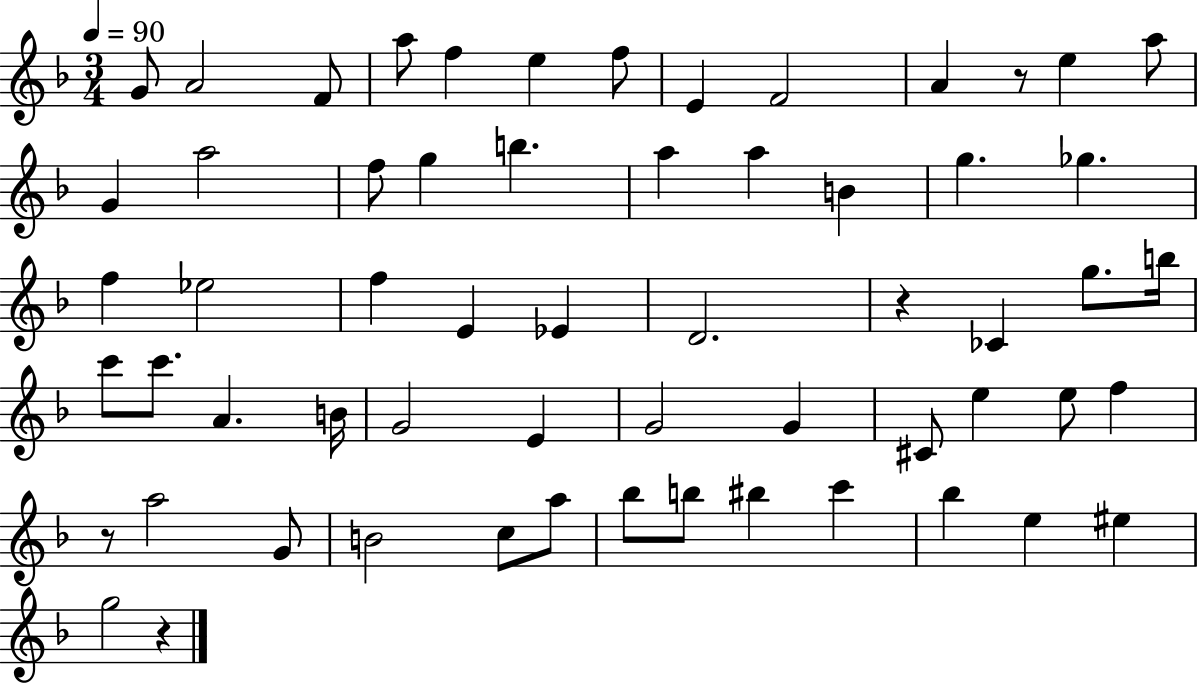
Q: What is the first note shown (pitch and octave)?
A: G4